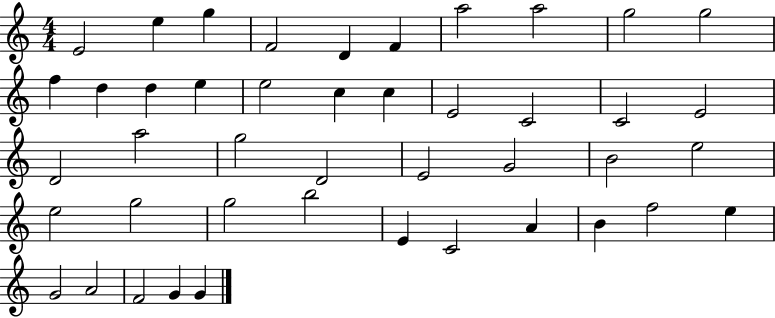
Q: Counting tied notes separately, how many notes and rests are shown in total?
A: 44